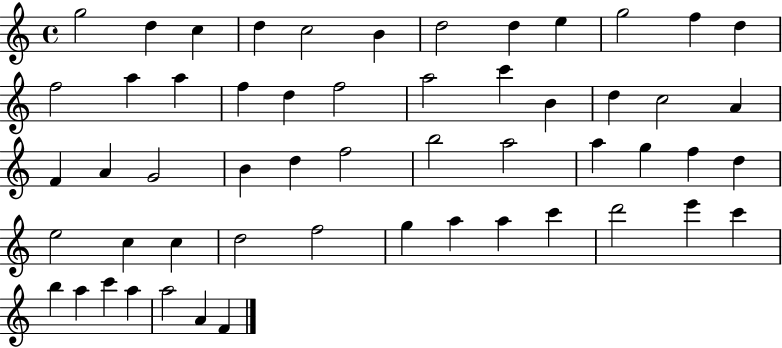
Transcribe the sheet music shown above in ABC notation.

X:1
T:
M:C
L:1/8
K:C
g4 d2 c2 | d2 c4 B2 | d4 d2 e2 | g4 f2 d2 |
f4 a2 a2 | f2 d2 f4 | a4 c'2 B2 | d2 c4 A2 |
F2 A2 G4 | B2 d2 f4 | b4 a4 | a2 g2 f2 d2 |
e4 c2 c2 | d4 f4 | g2 a2 a2 c'2 | d'4 e'2 c'2 |
b2 a2 c'2 a2 | a4 A2 F2 |]